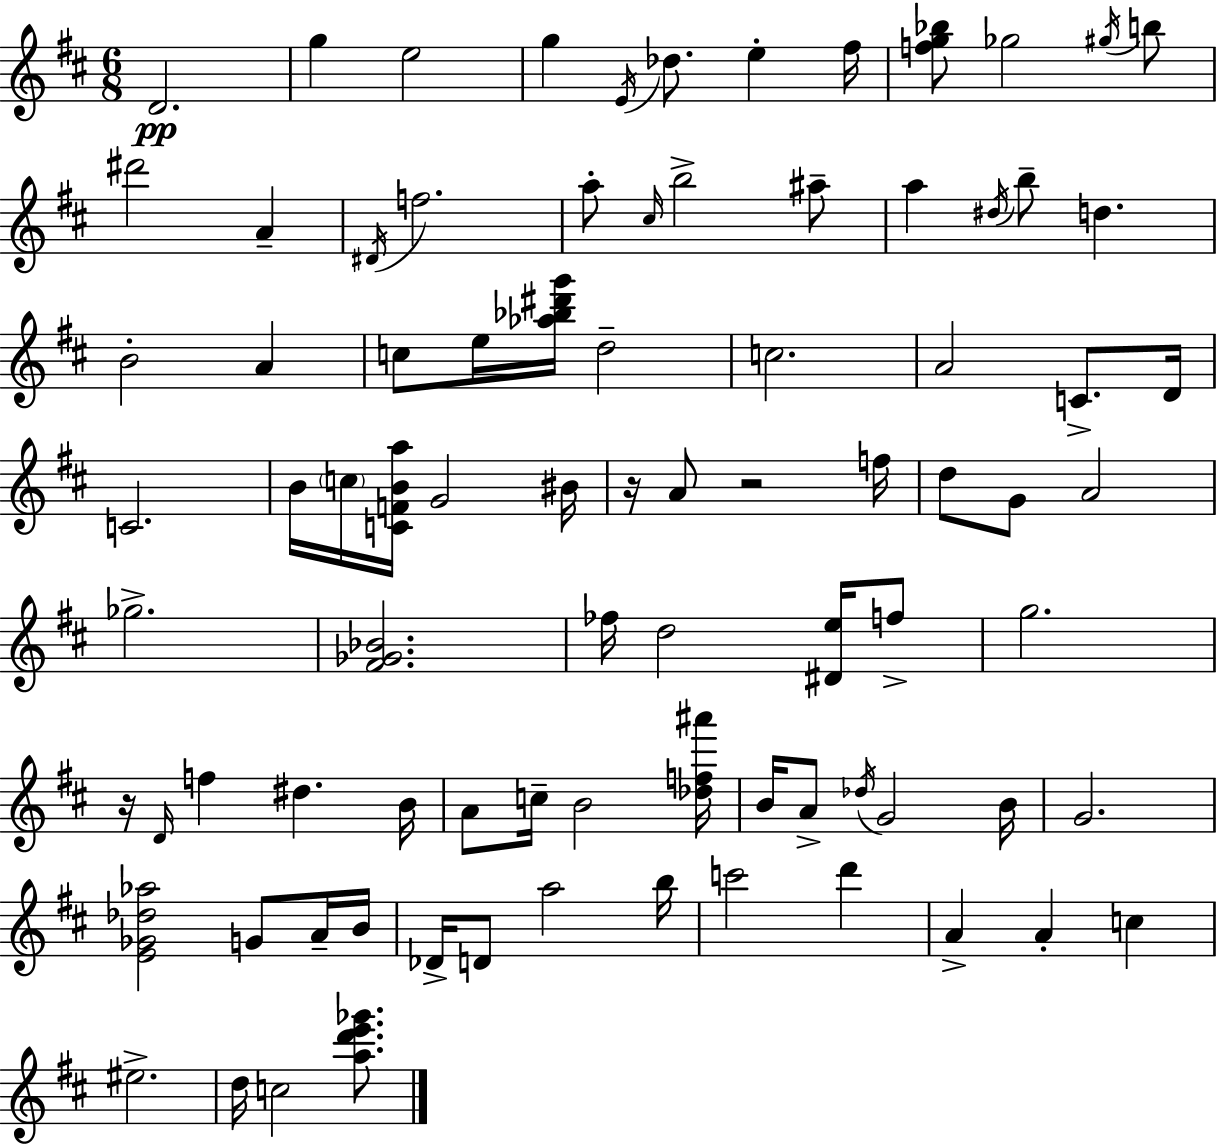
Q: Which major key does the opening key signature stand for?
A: D major